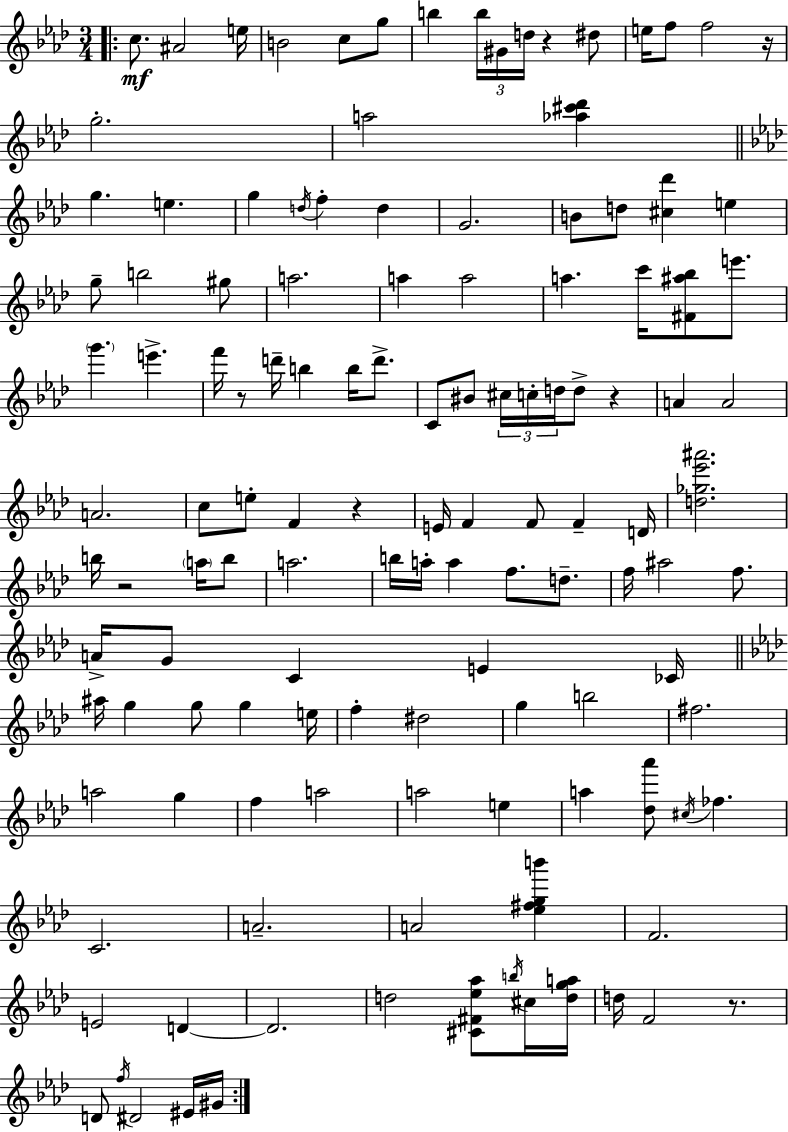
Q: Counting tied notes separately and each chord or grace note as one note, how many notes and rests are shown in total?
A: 127